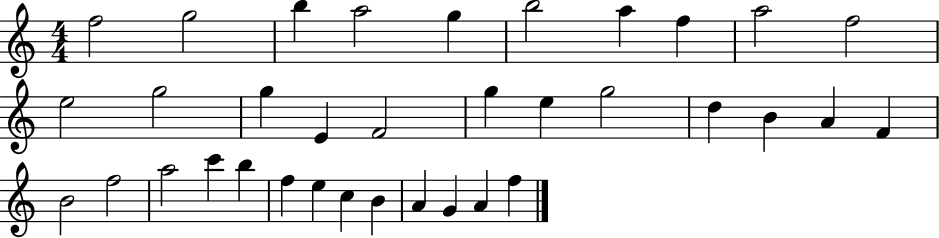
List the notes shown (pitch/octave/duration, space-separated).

F5/h G5/h B5/q A5/h G5/q B5/h A5/q F5/q A5/h F5/h E5/h G5/h G5/q E4/q F4/h G5/q E5/q G5/h D5/q B4/q A4/q F4/q B4/h F5/h A5/h C6/q B5/q F5/q E5/q C5/q B4/q A4/q G4/q A4/q F5/q